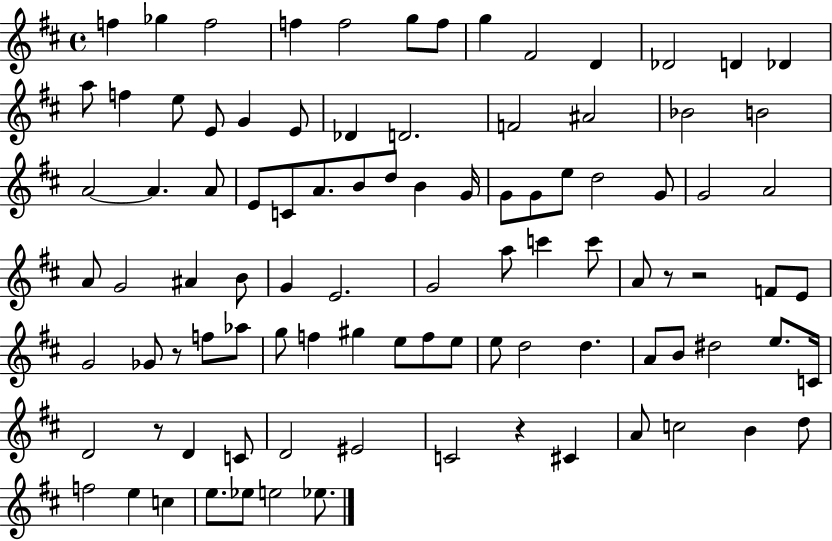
{
  \clef treble
  \time 4/4
  \defaultTimeSignature
  \key d \major
  f''4 ges''4 f''2 | f''4 f''2 g''8 f''8 | g''4 fis'2 d'4 | des'2 d'4 des'4 | \break a''8 f''4 e''8 e'8 g'4 e'8 | des'4 d'2. | f'2 ais'2 | bes'2 b'2 | \break a'2~ a'4. a'8 | e'8 c'8 a'8. b'8 d''8 b'4 g'16 | g'8 g'8 e''8 d''2 g'8 | g'2 a'2 | \break a'8 g'2 ais'4 b'8 | g'4 e'2. | g'2 a''8 c'''4 c'''8 | a'8 r8 r2 f'8 e'8 | \break g'2 ges'8 r8 f''8 aes''8 | g''8 f''4 gis''4 e''8 f''8 e''8 | e''8 d''2 d''4. | a'8 b'8 dis''2 e''8. c'16 | \break d'2 r8 d'4 c'8 | d'2 eis'2 | c'2 r4 cis'4 | a'8 c''2 b'4 d''8 | \break f''2 e''4 c''4 | e''8. ees''8 e''2 ees''8. | \bar "|."
}